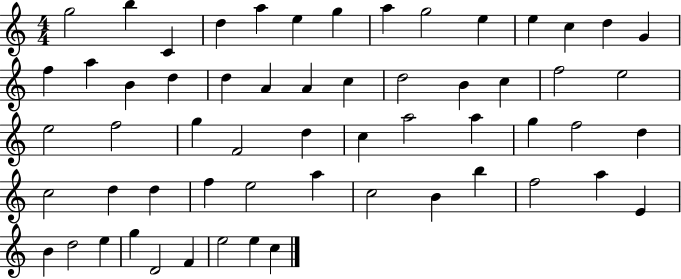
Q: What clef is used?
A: treble